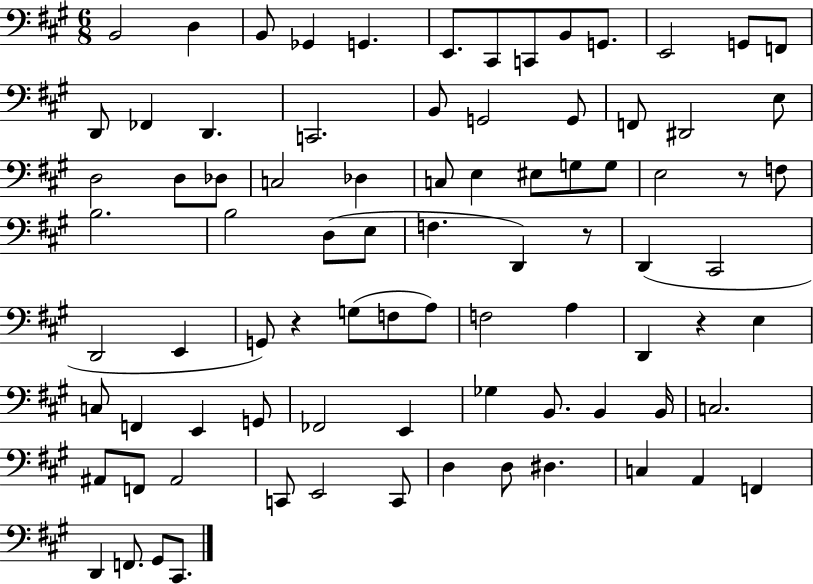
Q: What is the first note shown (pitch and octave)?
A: B2